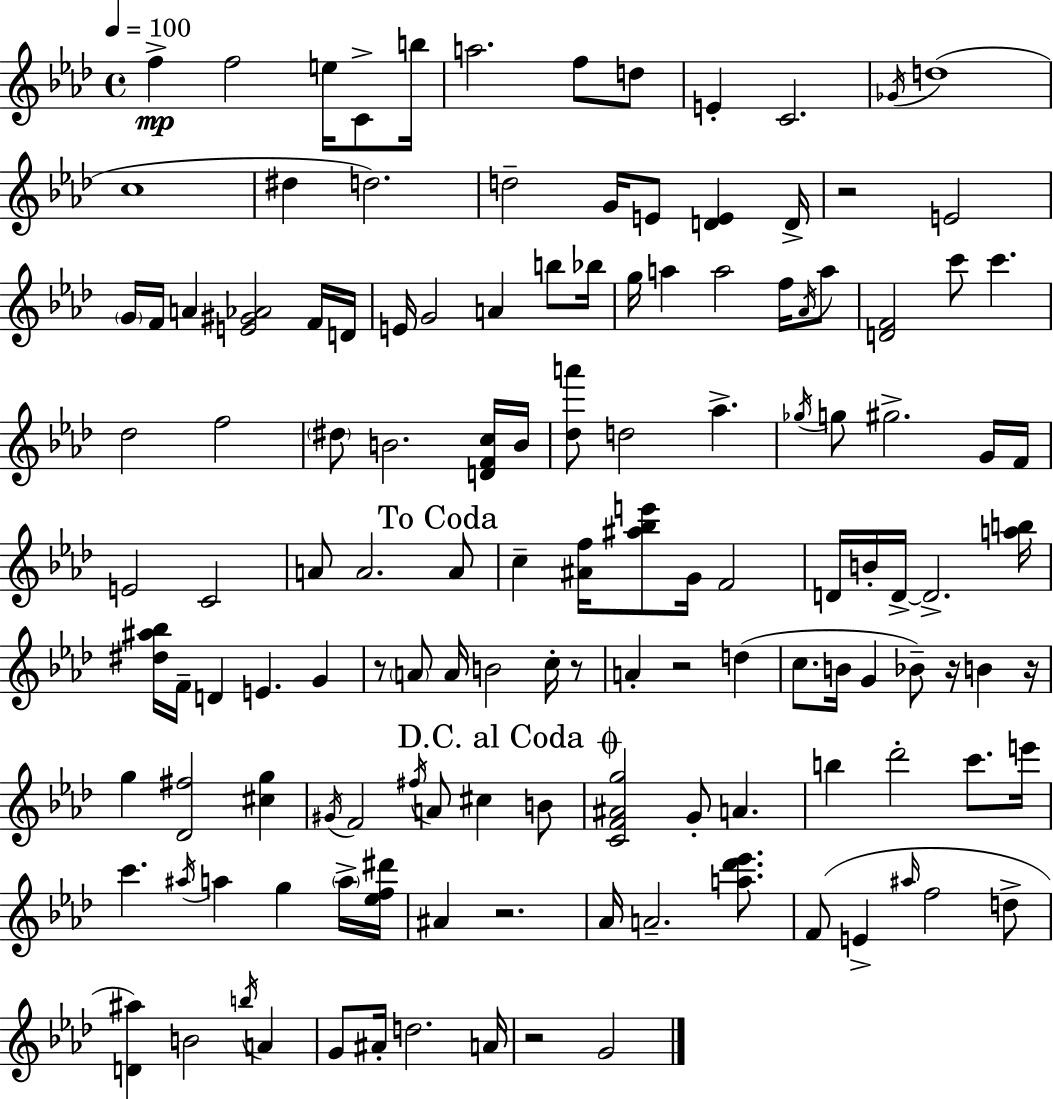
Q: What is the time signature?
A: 4/4